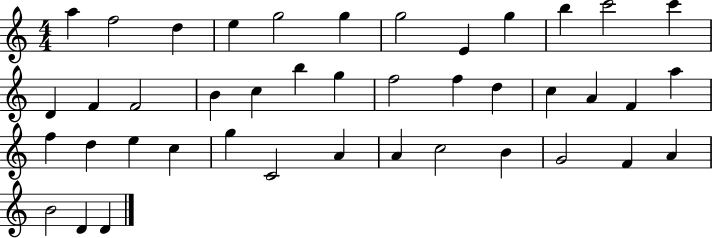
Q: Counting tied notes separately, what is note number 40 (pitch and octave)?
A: B4